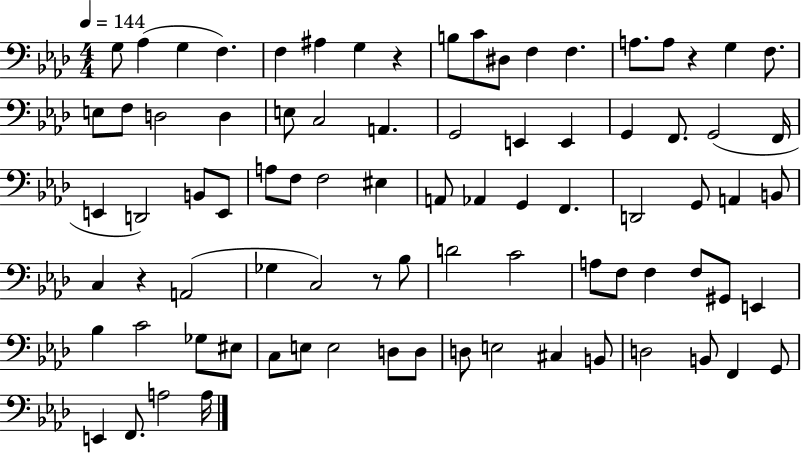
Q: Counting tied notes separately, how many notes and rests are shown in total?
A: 84